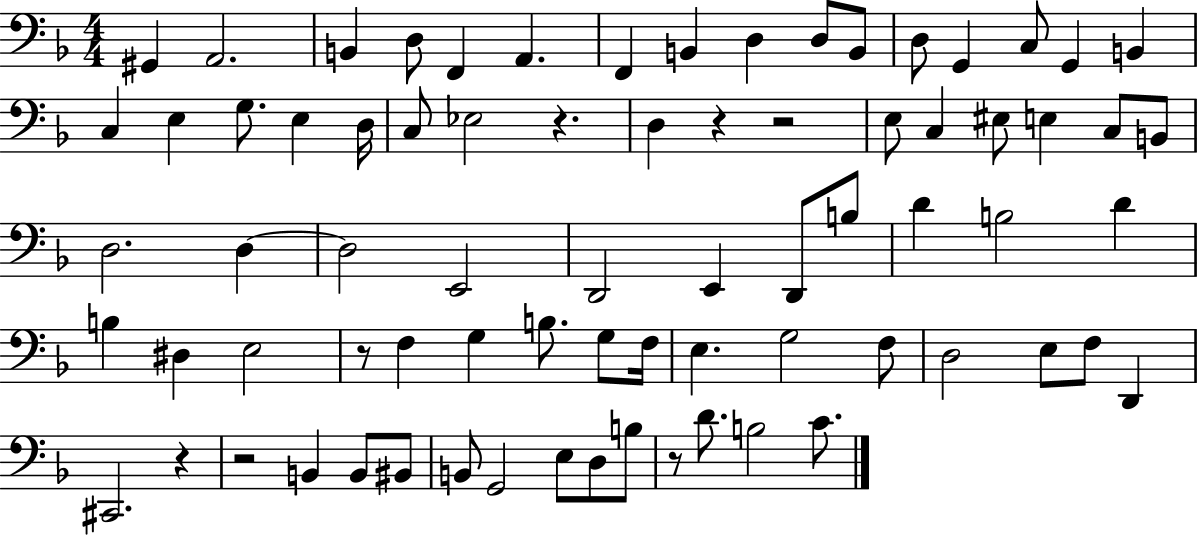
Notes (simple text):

G#2/q A2/h. B2/q D3/e F2/q A2/q. F2/q B2/q D3/q D3/e B2/e D3/e G2/q C3/e G2/q B2/q C3/q E3/q G3/e. E3/q D3/s C3/e Eb3/h R/q. D3/q R/q R/h E3/e C3/q E#3/e E3/q C3/e B2/e D3/h. D3/q D3/h E2/h D2/h E2/q D2/e B3/e D4/q B3/h D4/q B3/q D#3/q E3/h R/e F3/q G3/q B3/e. G3/e F3/s E3/q. G3/h F3/e D3/h E3/e F3/e D2/q C#2/h. R/q R/h B2/q B2/e B#2/e B2/e G2/h E3/e D3/e B3/e R/e D4/e. B3/h C4/e.